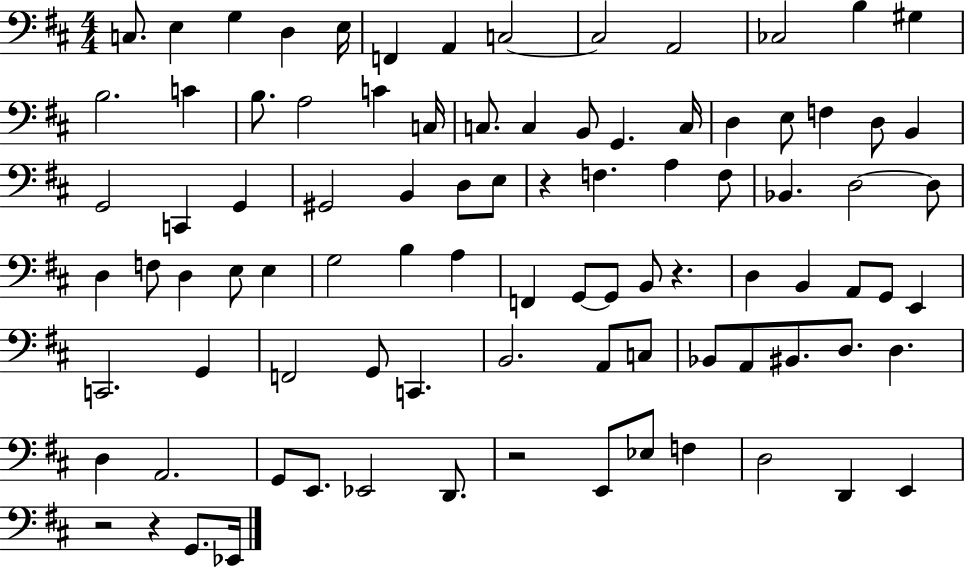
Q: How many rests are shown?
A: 5